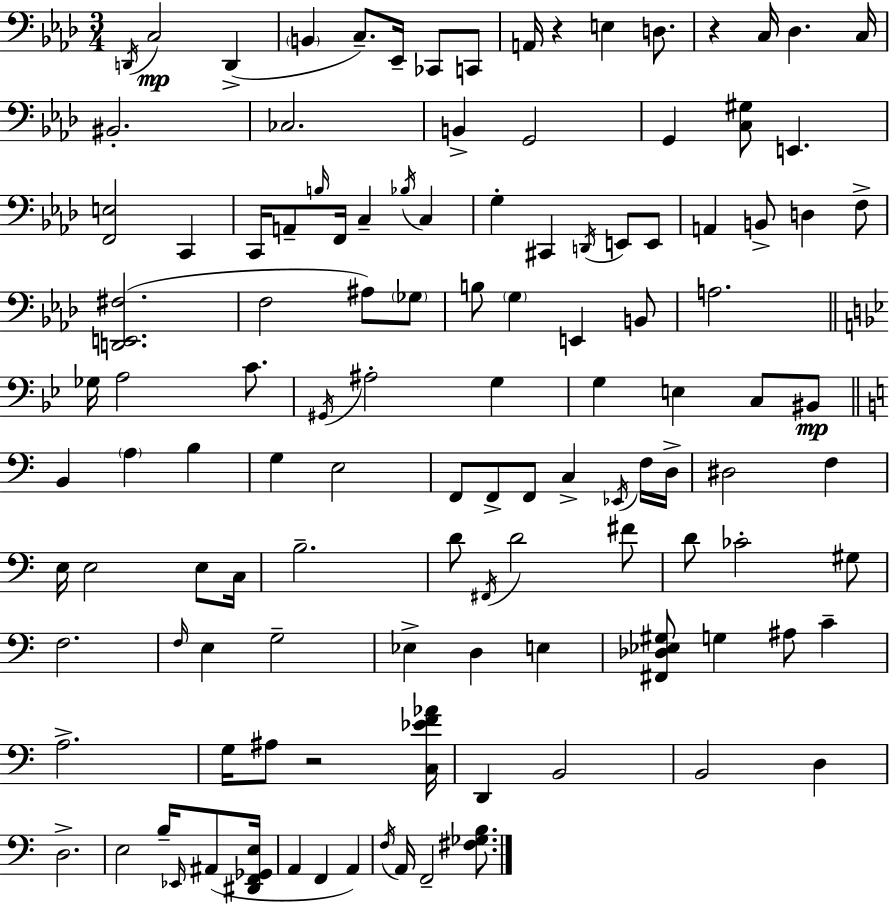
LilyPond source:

{
  \clef bass
  \numericTimeSignature
  \time 3/4
  \key f \minor
  \acciaccatura { d,16 }\mp c2 d,4->( | \parenthesize b,4 c8.--) ees,16-- ces,8 c,8 | a,16 r4 e4 d8. | r4 c16 des4. c16 | \break bis,2.-. | ces2. | b,4-> g,2 | g,4 <c gis>8 e,4. | \break <f, e>2 c,4 | c,16 a,8-- \grace { b16 } f,16 c4-- \acciaccatura { bes16 } c4 | g4-. cis,4 \acciaccatura { d,16 } e,8 e,8 | a,4 b,8-> d4 f8-> | \break <d, e, fis>2.( | f2 ais8) \parenthesize ges8 | b8 \parenthesize g4 e,4 b,8 | a2. | \break \bar "||" \break \key bes \major ges16 a2 c'8. | \acciaccatura { gis,16 } ais2-. g4 | g4 e4 c8 bis,8\mp | \bar "||" \break \key c \major b,4 \parenthesize a4 b4 | g4 e2 | f,8 f,8-> f,8 c4-> \acciaccatura { ees,16 } f16 d16-> | dis2 f4 | \break e16 e2 e8 c16 | b2.-- | d'8 \acciaccatura { fis,16 } d'2 fis'8 | d'8 ces'2-. gis8 | \break f2. | \grace { f16 } e4 g2-- | ees4-> d4 e4 | <fis, des ees gis>8 g4 ais8 c'4-- | \break a2.-> | g16 ais8 r2 <c ees' f' aes'>16 | d,4 b,2 | b,2 d4 | \break d2.-> | e2 b16-- \grace { ees,16 } ais,8( <dis, f, ges, e>16 | a,4 f,4 a,4) | \acciaccatura { f16 } a,16 f,2-- <fis ges b>8. | \break \bar "|."
}